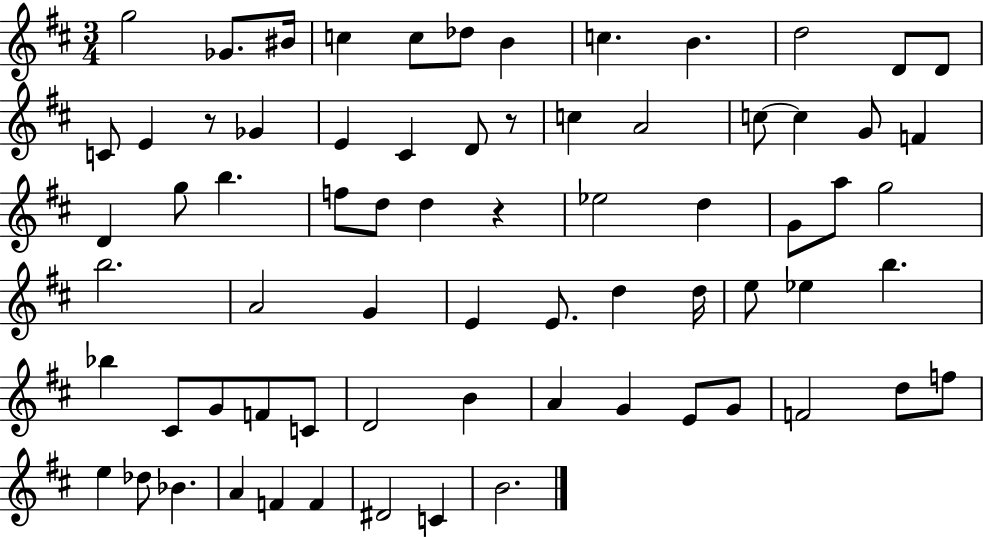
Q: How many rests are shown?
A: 3